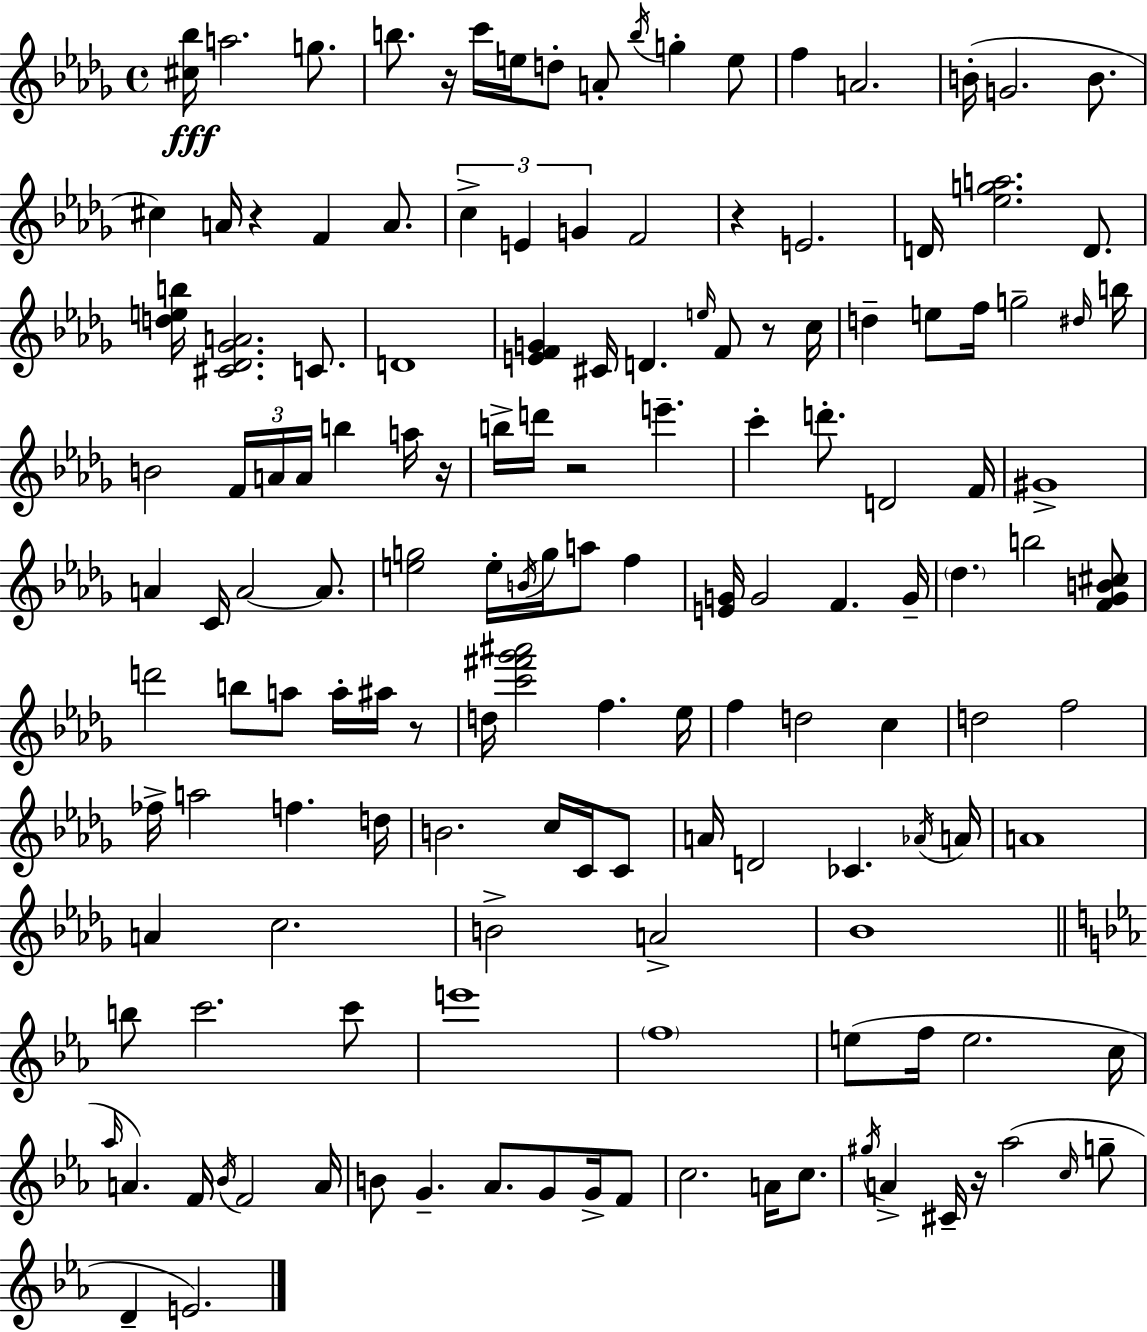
X:1
T:
M:C
L:1/8
K:Bbm
!fff![^cb]/2 =a6 =g3/2 | =b3/2 z/2 c'/2 =e/2 .=d .=A {/=b/2} .=g2 =e | f2 =A6 | (.=B/2 =G6 =B3/2 |
^c2) =A/2 z2 F2 =A3/2 | (3!accent!c2 =E2 =G2 F4 | z2 =E6 | =D/2 [e=g=a]6 =D3/2 |
[=d=e=b]/2 [^C_DG=A]6 =C3/2 | =D8 | [=EF=G]2 ^C/2 =D3 {=e/2} F z =c/2 | !tenuto!=d2 =e f/2 !tenuto!=g4 {^d/2} =b/2 |
=B4 (3F/2 =A/2 =A/2 =b2 =a/2 z/2 | !accent!=b/2 =d'/2 z4 !tenuto!=e'3 | .c'2 .=d'3/2 =D4 F/2 | !accent!^G8 |
=A2 C/2 =A4- =A3/2 | [=e=g]4 .=e/2 {/=B/2} =g/2 =a f2 | [=E=G]/2 =G4 F3 !tenuto!=G/2 | d3 =b4 [FG=B^c] |
=d'4 =b =a .=a/2 ^a/2 z | =d/2 [c'^f'g'^a']4 =f3 e/2 | f2 =d4 c2 | =d4 f4 |
!accent!_f/2 =a4 =f3 =d/2 | =B6 c/2 C/2 C | =A/2 =D4 _C3 {/_A/2} =A/2 | =A8 |
=A2 c6 | !accent!=B4 !accent!=A4 | B8 ||
K:Cm
=b c'6 c' | =e'8 | f8 | (=e f/2 =e6 c/2 |
{a/2} =A3) F/2 {/B/2} F4 =A/2 | =B !tenuto!G3 A3/2 G !accent!G/2 F | c6 =A/2 c3/2 | {/^g/2} !accent!=A2 !tenuto!^C/2 z/2 (_a4 {=c/2} !tenuto!=g |
!tenuto!D2 =E6) |]